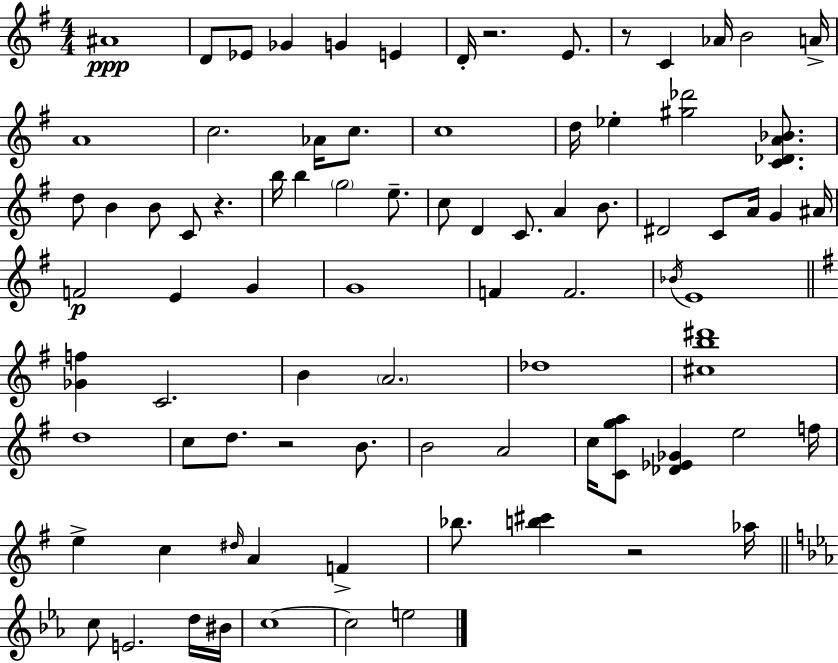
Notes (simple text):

A#4/w D4/e Eb4/e Gb4/q G4/q E4/q D4/s R/h. E4/e. R/e C4/q Ab4/s B4/h A4/s A4/w C5/h. Ab4/s C5/e. C5/w D5/s Eb5/q [G#5,Db6]/h [C4,Db4,A4,Bb4]/e. D5/e B4/q B4/e C4/e R/q. B5/s B5/q G5/h E5/e. C5/e D4/q C4/e. A4/q B4/e. D#4/h C4/e A4/s G4/q A#4/s F4/h E4/q G4/q G4/w F4/q F4/h. {Bb4/s} E4/w [Gb4,F5]/q C4/h. B4/q A4/h. Db5/w [C#5,B5,D#6]/w D5/w C5/e D5/e. R/h B4/e. B4/h A4/h C5/s [C4,G5,A5]/e [Db4,Eb4,Gb4]/q E5/h F5/s E5/q C5/q {D#5/s} A4/q F4/q Bb5/e. [B5,C#6]/q R/h Ab5/s C5/e E4/h. D5/s B#4/s C5/w C5/h E5/h